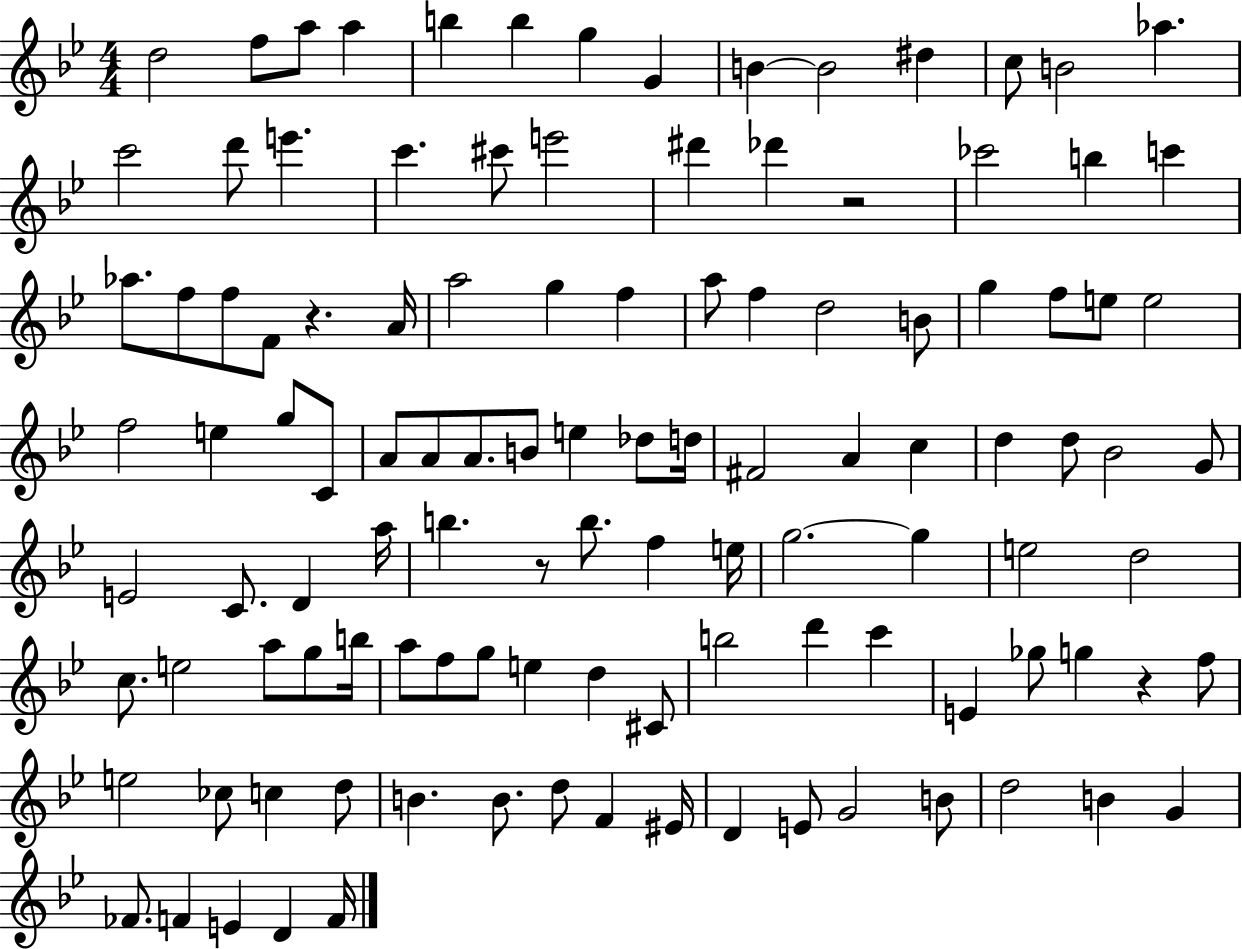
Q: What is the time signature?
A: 4/4